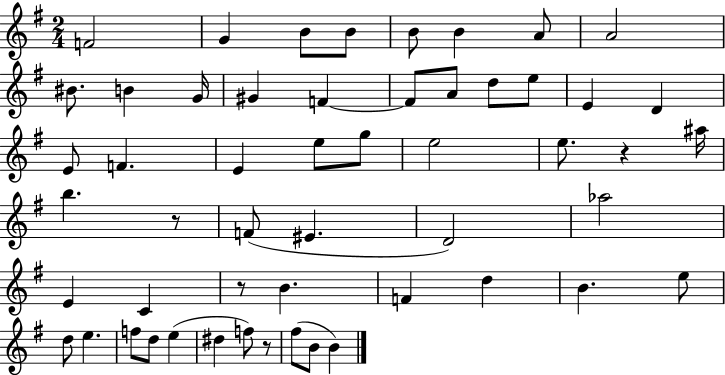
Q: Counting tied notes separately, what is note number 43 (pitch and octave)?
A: D5